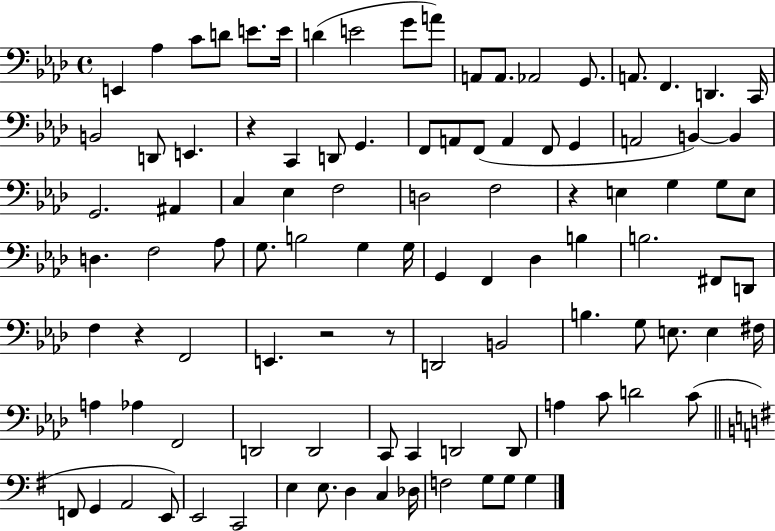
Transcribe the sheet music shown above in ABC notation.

X:1
T:
M:C
L:1/8
K:Ab clef=bass
=E,,2 A,2 C =D =E3/2 =E/2 | (=D2 =E4 G =A) | =A,, =A,,3/2 _A,,4 G,,3/2 | =A,,3/2 F,,3 =D,,3 C,,/2 |
=B,,4 =D,, =E,,3 | z2 C,,2 =D,, G,,3 | F,, =A,, (F,, =A,,2 F,, G,,2 | =A,,4 =B,,2-) =B,,2 |
G,,6 ^A,,2 | C,2 E,2 F,4 | =D,4 F,4 | z2 =E,2 G,2 G, =E, |
=D,3 F,4 A, | G,3/2 =B,4 G,2 G,/2 | G,,2 F,,2 D,2 =B,2 | =B,6 ^F,, =D,, |
F,2 z2 F,,4 | =E,,3 z4 z | =D,,4 =B,,4 | =B,3 G, =E,3/2 =E,2 ^F,/2 |
=A,2 _A,2 F,,4 | =D,,4 =D,,4 | C,, C,,2 =D,,4 =D,, | =A,2 C =D4 (C ||
K:Em clef=bass
=F,, G,,2 A,,4 E,,) | E,,4 C,,4 | E,2 E,3/2 D,2 C,2 _D,/2 | =F,4 G, G, G,2 |]